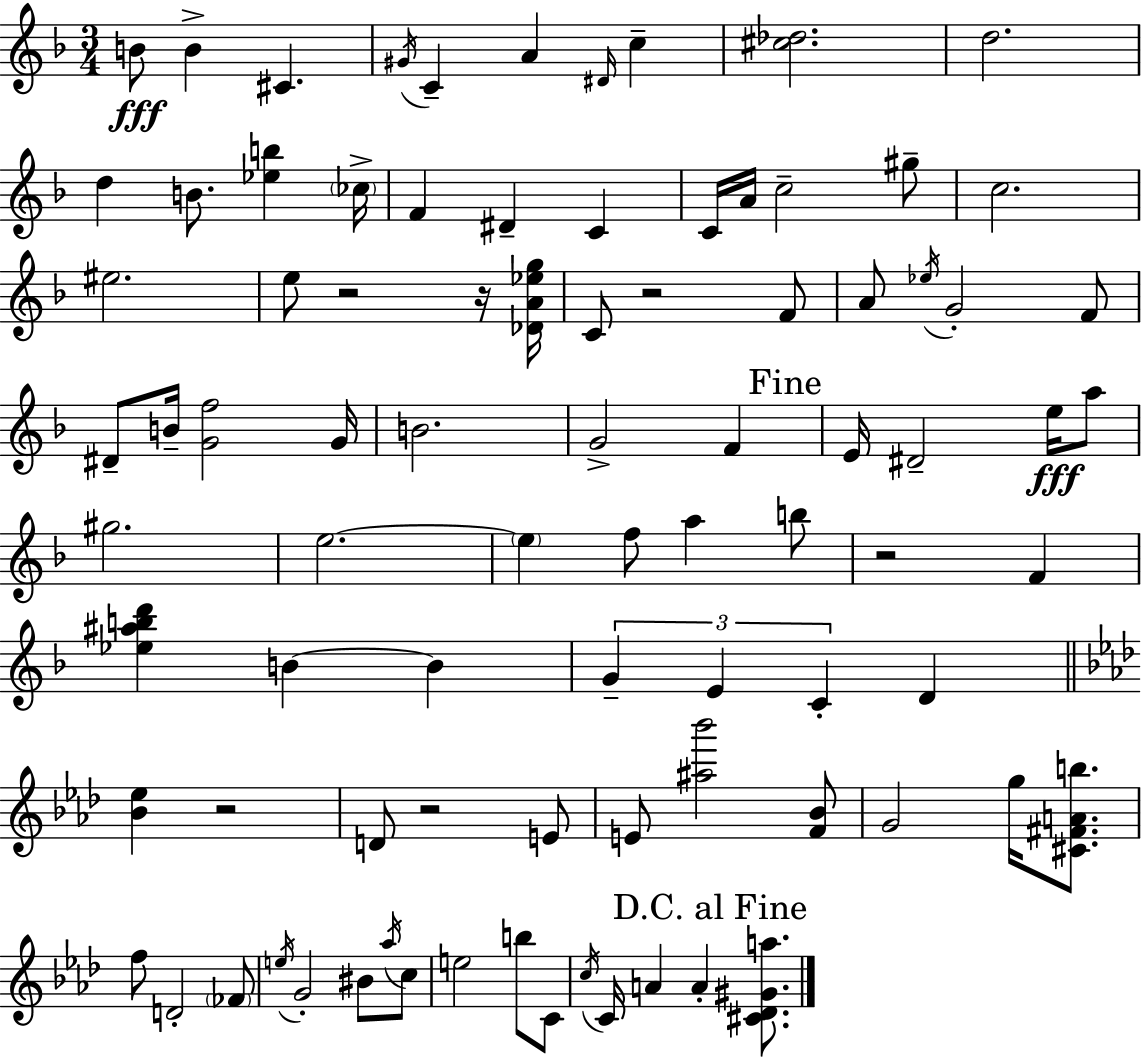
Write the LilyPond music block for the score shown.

{
  \clef treble
  \numericTimeSignature
  \time 3/4
  \key f \major
  b'8\fff b'4-> cis'4. | \acciaccatura { gis'16 } c'4-- a'4 \grace { dis'16 } c''4-- | <cis'' des''>2. | d''2. | \break d''4 b'8. <ees'' b''>4 \parenthesize ces''16-> | f'4 dis'4-- c'4 | c'16 a'16 c''2-- gis''8-- | c''2. | \break eis''2. | e''8 r2 r16 <des' a' ees'' g''>16 | c'8 r2 f'8 | a'8 \acciaccatura { ees''16 } g'2-. f'8 | \break dis'8-- b'16-- <g' f''>2 g'16 | b'2. | g'2-> f'4 | \once \override Score.RehearsalMark.break-visibility = #begin-of-line-invisible \once \override Score.RehearsalMark.self-alignment-X = #RIGHT \mark "Fine" e'16 dis'2-- e''16\fff a''8 | \break gis''2. | e''2.~ | \parenthesize e''4 f''8 a''4 b''8 | r2 f'4 | \break <ees'' ais'' b'' d'''>4 b'4~ b'4 | \tuplet 3/2 { g'4-- e'4 c'4-. } d'4 | \bar "||" \break \key f \minor <bes' ees''>4 r2 | d'8 r2 e'8 | e'8 <ais'' bes'''>2 <f' bes'>8 | g'2 g''16 <cis' fis' a' b''>8. | \break f''8 d'2-. \parenthesize fes'8 | \acciaccatura { e''16 } g'2-. bis'8 \acciaccatura { aes''16 } c''8 | e''2 b''8 c'8 | \acciaccatura { c''16 } c'16 a'4 a'4-. <cis' des' gis' a''>8. | \break \once \override Score.RehearsalMark.break-visibility = #begin-of-line-invisible \once \override Score.RehearsalMark.self-alignment-X = #RIGHT \mark "D.C. al Fine" \bar "|."
}